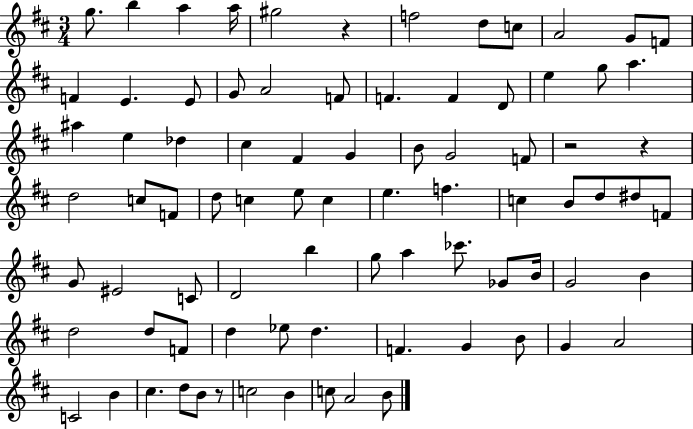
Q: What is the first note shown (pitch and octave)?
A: G5